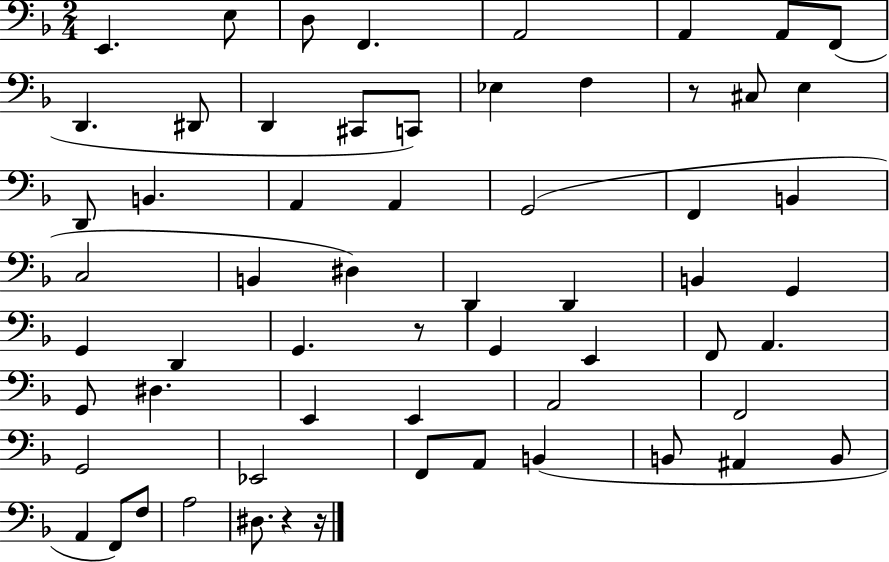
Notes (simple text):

E2/q. E3/e D3/e F2/q. A2/h A2/q A2/e F2/e D2/q. D#2/e D2/q C#2/e C2/e Eb3/q F3/q R/e C#3/e E3/q D2/e B2/q. A2/q A2/q G2/h F2/q B2/q C3/h B2/q D#3/q D2/q D2/q B2/q G2/q G2/q D2/q G2/q. R/e G2/q E2/q F2/e A2/q. G2/e D#3/q. E2/q E2/q A2/h F2/h G2/h Eb2/h F2/e A2/e B2/q B2/e A#2/q B2/e A2/q F2/e F3/e A3/h D#3/e. R/q R/s